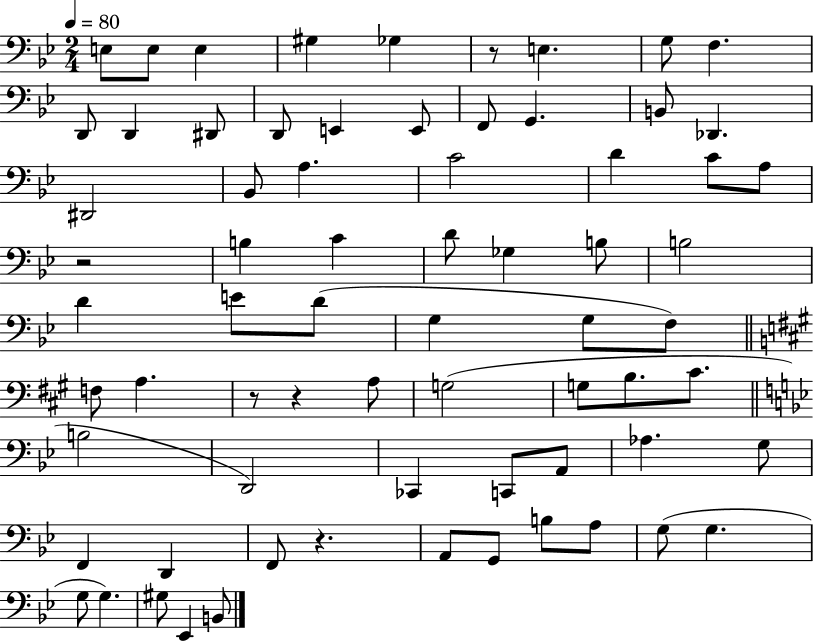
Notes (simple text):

E3/e E3/e E3/q G#3/q Gb3/q R/e E3/q. G3/e F3/q. D2/e D2/q D#2/e D2/e E2/q E2/e F2/e G2/q. B2/e Db2/q. D#2/h Bb2/e A3/q. C4/h D4/q C4/e A3/e R/h B3/q C4/q D4/e Gb3/q B3/e B3/h D4/q E4/e D4/e G3/q G3/e F3/e F3/e A3/q. R/e R/q A3/e G3/h G3/e B3/e. C#4/e. B3/h D2/h Cb2/q C2/e A2/e Ab3/q. G3/e F2/q D2/q F2/e R/q. A2/e G2/e B3/e A3/e G3/e G3/q. G3/e G3/q. G#3/e Eb2/q B2/e